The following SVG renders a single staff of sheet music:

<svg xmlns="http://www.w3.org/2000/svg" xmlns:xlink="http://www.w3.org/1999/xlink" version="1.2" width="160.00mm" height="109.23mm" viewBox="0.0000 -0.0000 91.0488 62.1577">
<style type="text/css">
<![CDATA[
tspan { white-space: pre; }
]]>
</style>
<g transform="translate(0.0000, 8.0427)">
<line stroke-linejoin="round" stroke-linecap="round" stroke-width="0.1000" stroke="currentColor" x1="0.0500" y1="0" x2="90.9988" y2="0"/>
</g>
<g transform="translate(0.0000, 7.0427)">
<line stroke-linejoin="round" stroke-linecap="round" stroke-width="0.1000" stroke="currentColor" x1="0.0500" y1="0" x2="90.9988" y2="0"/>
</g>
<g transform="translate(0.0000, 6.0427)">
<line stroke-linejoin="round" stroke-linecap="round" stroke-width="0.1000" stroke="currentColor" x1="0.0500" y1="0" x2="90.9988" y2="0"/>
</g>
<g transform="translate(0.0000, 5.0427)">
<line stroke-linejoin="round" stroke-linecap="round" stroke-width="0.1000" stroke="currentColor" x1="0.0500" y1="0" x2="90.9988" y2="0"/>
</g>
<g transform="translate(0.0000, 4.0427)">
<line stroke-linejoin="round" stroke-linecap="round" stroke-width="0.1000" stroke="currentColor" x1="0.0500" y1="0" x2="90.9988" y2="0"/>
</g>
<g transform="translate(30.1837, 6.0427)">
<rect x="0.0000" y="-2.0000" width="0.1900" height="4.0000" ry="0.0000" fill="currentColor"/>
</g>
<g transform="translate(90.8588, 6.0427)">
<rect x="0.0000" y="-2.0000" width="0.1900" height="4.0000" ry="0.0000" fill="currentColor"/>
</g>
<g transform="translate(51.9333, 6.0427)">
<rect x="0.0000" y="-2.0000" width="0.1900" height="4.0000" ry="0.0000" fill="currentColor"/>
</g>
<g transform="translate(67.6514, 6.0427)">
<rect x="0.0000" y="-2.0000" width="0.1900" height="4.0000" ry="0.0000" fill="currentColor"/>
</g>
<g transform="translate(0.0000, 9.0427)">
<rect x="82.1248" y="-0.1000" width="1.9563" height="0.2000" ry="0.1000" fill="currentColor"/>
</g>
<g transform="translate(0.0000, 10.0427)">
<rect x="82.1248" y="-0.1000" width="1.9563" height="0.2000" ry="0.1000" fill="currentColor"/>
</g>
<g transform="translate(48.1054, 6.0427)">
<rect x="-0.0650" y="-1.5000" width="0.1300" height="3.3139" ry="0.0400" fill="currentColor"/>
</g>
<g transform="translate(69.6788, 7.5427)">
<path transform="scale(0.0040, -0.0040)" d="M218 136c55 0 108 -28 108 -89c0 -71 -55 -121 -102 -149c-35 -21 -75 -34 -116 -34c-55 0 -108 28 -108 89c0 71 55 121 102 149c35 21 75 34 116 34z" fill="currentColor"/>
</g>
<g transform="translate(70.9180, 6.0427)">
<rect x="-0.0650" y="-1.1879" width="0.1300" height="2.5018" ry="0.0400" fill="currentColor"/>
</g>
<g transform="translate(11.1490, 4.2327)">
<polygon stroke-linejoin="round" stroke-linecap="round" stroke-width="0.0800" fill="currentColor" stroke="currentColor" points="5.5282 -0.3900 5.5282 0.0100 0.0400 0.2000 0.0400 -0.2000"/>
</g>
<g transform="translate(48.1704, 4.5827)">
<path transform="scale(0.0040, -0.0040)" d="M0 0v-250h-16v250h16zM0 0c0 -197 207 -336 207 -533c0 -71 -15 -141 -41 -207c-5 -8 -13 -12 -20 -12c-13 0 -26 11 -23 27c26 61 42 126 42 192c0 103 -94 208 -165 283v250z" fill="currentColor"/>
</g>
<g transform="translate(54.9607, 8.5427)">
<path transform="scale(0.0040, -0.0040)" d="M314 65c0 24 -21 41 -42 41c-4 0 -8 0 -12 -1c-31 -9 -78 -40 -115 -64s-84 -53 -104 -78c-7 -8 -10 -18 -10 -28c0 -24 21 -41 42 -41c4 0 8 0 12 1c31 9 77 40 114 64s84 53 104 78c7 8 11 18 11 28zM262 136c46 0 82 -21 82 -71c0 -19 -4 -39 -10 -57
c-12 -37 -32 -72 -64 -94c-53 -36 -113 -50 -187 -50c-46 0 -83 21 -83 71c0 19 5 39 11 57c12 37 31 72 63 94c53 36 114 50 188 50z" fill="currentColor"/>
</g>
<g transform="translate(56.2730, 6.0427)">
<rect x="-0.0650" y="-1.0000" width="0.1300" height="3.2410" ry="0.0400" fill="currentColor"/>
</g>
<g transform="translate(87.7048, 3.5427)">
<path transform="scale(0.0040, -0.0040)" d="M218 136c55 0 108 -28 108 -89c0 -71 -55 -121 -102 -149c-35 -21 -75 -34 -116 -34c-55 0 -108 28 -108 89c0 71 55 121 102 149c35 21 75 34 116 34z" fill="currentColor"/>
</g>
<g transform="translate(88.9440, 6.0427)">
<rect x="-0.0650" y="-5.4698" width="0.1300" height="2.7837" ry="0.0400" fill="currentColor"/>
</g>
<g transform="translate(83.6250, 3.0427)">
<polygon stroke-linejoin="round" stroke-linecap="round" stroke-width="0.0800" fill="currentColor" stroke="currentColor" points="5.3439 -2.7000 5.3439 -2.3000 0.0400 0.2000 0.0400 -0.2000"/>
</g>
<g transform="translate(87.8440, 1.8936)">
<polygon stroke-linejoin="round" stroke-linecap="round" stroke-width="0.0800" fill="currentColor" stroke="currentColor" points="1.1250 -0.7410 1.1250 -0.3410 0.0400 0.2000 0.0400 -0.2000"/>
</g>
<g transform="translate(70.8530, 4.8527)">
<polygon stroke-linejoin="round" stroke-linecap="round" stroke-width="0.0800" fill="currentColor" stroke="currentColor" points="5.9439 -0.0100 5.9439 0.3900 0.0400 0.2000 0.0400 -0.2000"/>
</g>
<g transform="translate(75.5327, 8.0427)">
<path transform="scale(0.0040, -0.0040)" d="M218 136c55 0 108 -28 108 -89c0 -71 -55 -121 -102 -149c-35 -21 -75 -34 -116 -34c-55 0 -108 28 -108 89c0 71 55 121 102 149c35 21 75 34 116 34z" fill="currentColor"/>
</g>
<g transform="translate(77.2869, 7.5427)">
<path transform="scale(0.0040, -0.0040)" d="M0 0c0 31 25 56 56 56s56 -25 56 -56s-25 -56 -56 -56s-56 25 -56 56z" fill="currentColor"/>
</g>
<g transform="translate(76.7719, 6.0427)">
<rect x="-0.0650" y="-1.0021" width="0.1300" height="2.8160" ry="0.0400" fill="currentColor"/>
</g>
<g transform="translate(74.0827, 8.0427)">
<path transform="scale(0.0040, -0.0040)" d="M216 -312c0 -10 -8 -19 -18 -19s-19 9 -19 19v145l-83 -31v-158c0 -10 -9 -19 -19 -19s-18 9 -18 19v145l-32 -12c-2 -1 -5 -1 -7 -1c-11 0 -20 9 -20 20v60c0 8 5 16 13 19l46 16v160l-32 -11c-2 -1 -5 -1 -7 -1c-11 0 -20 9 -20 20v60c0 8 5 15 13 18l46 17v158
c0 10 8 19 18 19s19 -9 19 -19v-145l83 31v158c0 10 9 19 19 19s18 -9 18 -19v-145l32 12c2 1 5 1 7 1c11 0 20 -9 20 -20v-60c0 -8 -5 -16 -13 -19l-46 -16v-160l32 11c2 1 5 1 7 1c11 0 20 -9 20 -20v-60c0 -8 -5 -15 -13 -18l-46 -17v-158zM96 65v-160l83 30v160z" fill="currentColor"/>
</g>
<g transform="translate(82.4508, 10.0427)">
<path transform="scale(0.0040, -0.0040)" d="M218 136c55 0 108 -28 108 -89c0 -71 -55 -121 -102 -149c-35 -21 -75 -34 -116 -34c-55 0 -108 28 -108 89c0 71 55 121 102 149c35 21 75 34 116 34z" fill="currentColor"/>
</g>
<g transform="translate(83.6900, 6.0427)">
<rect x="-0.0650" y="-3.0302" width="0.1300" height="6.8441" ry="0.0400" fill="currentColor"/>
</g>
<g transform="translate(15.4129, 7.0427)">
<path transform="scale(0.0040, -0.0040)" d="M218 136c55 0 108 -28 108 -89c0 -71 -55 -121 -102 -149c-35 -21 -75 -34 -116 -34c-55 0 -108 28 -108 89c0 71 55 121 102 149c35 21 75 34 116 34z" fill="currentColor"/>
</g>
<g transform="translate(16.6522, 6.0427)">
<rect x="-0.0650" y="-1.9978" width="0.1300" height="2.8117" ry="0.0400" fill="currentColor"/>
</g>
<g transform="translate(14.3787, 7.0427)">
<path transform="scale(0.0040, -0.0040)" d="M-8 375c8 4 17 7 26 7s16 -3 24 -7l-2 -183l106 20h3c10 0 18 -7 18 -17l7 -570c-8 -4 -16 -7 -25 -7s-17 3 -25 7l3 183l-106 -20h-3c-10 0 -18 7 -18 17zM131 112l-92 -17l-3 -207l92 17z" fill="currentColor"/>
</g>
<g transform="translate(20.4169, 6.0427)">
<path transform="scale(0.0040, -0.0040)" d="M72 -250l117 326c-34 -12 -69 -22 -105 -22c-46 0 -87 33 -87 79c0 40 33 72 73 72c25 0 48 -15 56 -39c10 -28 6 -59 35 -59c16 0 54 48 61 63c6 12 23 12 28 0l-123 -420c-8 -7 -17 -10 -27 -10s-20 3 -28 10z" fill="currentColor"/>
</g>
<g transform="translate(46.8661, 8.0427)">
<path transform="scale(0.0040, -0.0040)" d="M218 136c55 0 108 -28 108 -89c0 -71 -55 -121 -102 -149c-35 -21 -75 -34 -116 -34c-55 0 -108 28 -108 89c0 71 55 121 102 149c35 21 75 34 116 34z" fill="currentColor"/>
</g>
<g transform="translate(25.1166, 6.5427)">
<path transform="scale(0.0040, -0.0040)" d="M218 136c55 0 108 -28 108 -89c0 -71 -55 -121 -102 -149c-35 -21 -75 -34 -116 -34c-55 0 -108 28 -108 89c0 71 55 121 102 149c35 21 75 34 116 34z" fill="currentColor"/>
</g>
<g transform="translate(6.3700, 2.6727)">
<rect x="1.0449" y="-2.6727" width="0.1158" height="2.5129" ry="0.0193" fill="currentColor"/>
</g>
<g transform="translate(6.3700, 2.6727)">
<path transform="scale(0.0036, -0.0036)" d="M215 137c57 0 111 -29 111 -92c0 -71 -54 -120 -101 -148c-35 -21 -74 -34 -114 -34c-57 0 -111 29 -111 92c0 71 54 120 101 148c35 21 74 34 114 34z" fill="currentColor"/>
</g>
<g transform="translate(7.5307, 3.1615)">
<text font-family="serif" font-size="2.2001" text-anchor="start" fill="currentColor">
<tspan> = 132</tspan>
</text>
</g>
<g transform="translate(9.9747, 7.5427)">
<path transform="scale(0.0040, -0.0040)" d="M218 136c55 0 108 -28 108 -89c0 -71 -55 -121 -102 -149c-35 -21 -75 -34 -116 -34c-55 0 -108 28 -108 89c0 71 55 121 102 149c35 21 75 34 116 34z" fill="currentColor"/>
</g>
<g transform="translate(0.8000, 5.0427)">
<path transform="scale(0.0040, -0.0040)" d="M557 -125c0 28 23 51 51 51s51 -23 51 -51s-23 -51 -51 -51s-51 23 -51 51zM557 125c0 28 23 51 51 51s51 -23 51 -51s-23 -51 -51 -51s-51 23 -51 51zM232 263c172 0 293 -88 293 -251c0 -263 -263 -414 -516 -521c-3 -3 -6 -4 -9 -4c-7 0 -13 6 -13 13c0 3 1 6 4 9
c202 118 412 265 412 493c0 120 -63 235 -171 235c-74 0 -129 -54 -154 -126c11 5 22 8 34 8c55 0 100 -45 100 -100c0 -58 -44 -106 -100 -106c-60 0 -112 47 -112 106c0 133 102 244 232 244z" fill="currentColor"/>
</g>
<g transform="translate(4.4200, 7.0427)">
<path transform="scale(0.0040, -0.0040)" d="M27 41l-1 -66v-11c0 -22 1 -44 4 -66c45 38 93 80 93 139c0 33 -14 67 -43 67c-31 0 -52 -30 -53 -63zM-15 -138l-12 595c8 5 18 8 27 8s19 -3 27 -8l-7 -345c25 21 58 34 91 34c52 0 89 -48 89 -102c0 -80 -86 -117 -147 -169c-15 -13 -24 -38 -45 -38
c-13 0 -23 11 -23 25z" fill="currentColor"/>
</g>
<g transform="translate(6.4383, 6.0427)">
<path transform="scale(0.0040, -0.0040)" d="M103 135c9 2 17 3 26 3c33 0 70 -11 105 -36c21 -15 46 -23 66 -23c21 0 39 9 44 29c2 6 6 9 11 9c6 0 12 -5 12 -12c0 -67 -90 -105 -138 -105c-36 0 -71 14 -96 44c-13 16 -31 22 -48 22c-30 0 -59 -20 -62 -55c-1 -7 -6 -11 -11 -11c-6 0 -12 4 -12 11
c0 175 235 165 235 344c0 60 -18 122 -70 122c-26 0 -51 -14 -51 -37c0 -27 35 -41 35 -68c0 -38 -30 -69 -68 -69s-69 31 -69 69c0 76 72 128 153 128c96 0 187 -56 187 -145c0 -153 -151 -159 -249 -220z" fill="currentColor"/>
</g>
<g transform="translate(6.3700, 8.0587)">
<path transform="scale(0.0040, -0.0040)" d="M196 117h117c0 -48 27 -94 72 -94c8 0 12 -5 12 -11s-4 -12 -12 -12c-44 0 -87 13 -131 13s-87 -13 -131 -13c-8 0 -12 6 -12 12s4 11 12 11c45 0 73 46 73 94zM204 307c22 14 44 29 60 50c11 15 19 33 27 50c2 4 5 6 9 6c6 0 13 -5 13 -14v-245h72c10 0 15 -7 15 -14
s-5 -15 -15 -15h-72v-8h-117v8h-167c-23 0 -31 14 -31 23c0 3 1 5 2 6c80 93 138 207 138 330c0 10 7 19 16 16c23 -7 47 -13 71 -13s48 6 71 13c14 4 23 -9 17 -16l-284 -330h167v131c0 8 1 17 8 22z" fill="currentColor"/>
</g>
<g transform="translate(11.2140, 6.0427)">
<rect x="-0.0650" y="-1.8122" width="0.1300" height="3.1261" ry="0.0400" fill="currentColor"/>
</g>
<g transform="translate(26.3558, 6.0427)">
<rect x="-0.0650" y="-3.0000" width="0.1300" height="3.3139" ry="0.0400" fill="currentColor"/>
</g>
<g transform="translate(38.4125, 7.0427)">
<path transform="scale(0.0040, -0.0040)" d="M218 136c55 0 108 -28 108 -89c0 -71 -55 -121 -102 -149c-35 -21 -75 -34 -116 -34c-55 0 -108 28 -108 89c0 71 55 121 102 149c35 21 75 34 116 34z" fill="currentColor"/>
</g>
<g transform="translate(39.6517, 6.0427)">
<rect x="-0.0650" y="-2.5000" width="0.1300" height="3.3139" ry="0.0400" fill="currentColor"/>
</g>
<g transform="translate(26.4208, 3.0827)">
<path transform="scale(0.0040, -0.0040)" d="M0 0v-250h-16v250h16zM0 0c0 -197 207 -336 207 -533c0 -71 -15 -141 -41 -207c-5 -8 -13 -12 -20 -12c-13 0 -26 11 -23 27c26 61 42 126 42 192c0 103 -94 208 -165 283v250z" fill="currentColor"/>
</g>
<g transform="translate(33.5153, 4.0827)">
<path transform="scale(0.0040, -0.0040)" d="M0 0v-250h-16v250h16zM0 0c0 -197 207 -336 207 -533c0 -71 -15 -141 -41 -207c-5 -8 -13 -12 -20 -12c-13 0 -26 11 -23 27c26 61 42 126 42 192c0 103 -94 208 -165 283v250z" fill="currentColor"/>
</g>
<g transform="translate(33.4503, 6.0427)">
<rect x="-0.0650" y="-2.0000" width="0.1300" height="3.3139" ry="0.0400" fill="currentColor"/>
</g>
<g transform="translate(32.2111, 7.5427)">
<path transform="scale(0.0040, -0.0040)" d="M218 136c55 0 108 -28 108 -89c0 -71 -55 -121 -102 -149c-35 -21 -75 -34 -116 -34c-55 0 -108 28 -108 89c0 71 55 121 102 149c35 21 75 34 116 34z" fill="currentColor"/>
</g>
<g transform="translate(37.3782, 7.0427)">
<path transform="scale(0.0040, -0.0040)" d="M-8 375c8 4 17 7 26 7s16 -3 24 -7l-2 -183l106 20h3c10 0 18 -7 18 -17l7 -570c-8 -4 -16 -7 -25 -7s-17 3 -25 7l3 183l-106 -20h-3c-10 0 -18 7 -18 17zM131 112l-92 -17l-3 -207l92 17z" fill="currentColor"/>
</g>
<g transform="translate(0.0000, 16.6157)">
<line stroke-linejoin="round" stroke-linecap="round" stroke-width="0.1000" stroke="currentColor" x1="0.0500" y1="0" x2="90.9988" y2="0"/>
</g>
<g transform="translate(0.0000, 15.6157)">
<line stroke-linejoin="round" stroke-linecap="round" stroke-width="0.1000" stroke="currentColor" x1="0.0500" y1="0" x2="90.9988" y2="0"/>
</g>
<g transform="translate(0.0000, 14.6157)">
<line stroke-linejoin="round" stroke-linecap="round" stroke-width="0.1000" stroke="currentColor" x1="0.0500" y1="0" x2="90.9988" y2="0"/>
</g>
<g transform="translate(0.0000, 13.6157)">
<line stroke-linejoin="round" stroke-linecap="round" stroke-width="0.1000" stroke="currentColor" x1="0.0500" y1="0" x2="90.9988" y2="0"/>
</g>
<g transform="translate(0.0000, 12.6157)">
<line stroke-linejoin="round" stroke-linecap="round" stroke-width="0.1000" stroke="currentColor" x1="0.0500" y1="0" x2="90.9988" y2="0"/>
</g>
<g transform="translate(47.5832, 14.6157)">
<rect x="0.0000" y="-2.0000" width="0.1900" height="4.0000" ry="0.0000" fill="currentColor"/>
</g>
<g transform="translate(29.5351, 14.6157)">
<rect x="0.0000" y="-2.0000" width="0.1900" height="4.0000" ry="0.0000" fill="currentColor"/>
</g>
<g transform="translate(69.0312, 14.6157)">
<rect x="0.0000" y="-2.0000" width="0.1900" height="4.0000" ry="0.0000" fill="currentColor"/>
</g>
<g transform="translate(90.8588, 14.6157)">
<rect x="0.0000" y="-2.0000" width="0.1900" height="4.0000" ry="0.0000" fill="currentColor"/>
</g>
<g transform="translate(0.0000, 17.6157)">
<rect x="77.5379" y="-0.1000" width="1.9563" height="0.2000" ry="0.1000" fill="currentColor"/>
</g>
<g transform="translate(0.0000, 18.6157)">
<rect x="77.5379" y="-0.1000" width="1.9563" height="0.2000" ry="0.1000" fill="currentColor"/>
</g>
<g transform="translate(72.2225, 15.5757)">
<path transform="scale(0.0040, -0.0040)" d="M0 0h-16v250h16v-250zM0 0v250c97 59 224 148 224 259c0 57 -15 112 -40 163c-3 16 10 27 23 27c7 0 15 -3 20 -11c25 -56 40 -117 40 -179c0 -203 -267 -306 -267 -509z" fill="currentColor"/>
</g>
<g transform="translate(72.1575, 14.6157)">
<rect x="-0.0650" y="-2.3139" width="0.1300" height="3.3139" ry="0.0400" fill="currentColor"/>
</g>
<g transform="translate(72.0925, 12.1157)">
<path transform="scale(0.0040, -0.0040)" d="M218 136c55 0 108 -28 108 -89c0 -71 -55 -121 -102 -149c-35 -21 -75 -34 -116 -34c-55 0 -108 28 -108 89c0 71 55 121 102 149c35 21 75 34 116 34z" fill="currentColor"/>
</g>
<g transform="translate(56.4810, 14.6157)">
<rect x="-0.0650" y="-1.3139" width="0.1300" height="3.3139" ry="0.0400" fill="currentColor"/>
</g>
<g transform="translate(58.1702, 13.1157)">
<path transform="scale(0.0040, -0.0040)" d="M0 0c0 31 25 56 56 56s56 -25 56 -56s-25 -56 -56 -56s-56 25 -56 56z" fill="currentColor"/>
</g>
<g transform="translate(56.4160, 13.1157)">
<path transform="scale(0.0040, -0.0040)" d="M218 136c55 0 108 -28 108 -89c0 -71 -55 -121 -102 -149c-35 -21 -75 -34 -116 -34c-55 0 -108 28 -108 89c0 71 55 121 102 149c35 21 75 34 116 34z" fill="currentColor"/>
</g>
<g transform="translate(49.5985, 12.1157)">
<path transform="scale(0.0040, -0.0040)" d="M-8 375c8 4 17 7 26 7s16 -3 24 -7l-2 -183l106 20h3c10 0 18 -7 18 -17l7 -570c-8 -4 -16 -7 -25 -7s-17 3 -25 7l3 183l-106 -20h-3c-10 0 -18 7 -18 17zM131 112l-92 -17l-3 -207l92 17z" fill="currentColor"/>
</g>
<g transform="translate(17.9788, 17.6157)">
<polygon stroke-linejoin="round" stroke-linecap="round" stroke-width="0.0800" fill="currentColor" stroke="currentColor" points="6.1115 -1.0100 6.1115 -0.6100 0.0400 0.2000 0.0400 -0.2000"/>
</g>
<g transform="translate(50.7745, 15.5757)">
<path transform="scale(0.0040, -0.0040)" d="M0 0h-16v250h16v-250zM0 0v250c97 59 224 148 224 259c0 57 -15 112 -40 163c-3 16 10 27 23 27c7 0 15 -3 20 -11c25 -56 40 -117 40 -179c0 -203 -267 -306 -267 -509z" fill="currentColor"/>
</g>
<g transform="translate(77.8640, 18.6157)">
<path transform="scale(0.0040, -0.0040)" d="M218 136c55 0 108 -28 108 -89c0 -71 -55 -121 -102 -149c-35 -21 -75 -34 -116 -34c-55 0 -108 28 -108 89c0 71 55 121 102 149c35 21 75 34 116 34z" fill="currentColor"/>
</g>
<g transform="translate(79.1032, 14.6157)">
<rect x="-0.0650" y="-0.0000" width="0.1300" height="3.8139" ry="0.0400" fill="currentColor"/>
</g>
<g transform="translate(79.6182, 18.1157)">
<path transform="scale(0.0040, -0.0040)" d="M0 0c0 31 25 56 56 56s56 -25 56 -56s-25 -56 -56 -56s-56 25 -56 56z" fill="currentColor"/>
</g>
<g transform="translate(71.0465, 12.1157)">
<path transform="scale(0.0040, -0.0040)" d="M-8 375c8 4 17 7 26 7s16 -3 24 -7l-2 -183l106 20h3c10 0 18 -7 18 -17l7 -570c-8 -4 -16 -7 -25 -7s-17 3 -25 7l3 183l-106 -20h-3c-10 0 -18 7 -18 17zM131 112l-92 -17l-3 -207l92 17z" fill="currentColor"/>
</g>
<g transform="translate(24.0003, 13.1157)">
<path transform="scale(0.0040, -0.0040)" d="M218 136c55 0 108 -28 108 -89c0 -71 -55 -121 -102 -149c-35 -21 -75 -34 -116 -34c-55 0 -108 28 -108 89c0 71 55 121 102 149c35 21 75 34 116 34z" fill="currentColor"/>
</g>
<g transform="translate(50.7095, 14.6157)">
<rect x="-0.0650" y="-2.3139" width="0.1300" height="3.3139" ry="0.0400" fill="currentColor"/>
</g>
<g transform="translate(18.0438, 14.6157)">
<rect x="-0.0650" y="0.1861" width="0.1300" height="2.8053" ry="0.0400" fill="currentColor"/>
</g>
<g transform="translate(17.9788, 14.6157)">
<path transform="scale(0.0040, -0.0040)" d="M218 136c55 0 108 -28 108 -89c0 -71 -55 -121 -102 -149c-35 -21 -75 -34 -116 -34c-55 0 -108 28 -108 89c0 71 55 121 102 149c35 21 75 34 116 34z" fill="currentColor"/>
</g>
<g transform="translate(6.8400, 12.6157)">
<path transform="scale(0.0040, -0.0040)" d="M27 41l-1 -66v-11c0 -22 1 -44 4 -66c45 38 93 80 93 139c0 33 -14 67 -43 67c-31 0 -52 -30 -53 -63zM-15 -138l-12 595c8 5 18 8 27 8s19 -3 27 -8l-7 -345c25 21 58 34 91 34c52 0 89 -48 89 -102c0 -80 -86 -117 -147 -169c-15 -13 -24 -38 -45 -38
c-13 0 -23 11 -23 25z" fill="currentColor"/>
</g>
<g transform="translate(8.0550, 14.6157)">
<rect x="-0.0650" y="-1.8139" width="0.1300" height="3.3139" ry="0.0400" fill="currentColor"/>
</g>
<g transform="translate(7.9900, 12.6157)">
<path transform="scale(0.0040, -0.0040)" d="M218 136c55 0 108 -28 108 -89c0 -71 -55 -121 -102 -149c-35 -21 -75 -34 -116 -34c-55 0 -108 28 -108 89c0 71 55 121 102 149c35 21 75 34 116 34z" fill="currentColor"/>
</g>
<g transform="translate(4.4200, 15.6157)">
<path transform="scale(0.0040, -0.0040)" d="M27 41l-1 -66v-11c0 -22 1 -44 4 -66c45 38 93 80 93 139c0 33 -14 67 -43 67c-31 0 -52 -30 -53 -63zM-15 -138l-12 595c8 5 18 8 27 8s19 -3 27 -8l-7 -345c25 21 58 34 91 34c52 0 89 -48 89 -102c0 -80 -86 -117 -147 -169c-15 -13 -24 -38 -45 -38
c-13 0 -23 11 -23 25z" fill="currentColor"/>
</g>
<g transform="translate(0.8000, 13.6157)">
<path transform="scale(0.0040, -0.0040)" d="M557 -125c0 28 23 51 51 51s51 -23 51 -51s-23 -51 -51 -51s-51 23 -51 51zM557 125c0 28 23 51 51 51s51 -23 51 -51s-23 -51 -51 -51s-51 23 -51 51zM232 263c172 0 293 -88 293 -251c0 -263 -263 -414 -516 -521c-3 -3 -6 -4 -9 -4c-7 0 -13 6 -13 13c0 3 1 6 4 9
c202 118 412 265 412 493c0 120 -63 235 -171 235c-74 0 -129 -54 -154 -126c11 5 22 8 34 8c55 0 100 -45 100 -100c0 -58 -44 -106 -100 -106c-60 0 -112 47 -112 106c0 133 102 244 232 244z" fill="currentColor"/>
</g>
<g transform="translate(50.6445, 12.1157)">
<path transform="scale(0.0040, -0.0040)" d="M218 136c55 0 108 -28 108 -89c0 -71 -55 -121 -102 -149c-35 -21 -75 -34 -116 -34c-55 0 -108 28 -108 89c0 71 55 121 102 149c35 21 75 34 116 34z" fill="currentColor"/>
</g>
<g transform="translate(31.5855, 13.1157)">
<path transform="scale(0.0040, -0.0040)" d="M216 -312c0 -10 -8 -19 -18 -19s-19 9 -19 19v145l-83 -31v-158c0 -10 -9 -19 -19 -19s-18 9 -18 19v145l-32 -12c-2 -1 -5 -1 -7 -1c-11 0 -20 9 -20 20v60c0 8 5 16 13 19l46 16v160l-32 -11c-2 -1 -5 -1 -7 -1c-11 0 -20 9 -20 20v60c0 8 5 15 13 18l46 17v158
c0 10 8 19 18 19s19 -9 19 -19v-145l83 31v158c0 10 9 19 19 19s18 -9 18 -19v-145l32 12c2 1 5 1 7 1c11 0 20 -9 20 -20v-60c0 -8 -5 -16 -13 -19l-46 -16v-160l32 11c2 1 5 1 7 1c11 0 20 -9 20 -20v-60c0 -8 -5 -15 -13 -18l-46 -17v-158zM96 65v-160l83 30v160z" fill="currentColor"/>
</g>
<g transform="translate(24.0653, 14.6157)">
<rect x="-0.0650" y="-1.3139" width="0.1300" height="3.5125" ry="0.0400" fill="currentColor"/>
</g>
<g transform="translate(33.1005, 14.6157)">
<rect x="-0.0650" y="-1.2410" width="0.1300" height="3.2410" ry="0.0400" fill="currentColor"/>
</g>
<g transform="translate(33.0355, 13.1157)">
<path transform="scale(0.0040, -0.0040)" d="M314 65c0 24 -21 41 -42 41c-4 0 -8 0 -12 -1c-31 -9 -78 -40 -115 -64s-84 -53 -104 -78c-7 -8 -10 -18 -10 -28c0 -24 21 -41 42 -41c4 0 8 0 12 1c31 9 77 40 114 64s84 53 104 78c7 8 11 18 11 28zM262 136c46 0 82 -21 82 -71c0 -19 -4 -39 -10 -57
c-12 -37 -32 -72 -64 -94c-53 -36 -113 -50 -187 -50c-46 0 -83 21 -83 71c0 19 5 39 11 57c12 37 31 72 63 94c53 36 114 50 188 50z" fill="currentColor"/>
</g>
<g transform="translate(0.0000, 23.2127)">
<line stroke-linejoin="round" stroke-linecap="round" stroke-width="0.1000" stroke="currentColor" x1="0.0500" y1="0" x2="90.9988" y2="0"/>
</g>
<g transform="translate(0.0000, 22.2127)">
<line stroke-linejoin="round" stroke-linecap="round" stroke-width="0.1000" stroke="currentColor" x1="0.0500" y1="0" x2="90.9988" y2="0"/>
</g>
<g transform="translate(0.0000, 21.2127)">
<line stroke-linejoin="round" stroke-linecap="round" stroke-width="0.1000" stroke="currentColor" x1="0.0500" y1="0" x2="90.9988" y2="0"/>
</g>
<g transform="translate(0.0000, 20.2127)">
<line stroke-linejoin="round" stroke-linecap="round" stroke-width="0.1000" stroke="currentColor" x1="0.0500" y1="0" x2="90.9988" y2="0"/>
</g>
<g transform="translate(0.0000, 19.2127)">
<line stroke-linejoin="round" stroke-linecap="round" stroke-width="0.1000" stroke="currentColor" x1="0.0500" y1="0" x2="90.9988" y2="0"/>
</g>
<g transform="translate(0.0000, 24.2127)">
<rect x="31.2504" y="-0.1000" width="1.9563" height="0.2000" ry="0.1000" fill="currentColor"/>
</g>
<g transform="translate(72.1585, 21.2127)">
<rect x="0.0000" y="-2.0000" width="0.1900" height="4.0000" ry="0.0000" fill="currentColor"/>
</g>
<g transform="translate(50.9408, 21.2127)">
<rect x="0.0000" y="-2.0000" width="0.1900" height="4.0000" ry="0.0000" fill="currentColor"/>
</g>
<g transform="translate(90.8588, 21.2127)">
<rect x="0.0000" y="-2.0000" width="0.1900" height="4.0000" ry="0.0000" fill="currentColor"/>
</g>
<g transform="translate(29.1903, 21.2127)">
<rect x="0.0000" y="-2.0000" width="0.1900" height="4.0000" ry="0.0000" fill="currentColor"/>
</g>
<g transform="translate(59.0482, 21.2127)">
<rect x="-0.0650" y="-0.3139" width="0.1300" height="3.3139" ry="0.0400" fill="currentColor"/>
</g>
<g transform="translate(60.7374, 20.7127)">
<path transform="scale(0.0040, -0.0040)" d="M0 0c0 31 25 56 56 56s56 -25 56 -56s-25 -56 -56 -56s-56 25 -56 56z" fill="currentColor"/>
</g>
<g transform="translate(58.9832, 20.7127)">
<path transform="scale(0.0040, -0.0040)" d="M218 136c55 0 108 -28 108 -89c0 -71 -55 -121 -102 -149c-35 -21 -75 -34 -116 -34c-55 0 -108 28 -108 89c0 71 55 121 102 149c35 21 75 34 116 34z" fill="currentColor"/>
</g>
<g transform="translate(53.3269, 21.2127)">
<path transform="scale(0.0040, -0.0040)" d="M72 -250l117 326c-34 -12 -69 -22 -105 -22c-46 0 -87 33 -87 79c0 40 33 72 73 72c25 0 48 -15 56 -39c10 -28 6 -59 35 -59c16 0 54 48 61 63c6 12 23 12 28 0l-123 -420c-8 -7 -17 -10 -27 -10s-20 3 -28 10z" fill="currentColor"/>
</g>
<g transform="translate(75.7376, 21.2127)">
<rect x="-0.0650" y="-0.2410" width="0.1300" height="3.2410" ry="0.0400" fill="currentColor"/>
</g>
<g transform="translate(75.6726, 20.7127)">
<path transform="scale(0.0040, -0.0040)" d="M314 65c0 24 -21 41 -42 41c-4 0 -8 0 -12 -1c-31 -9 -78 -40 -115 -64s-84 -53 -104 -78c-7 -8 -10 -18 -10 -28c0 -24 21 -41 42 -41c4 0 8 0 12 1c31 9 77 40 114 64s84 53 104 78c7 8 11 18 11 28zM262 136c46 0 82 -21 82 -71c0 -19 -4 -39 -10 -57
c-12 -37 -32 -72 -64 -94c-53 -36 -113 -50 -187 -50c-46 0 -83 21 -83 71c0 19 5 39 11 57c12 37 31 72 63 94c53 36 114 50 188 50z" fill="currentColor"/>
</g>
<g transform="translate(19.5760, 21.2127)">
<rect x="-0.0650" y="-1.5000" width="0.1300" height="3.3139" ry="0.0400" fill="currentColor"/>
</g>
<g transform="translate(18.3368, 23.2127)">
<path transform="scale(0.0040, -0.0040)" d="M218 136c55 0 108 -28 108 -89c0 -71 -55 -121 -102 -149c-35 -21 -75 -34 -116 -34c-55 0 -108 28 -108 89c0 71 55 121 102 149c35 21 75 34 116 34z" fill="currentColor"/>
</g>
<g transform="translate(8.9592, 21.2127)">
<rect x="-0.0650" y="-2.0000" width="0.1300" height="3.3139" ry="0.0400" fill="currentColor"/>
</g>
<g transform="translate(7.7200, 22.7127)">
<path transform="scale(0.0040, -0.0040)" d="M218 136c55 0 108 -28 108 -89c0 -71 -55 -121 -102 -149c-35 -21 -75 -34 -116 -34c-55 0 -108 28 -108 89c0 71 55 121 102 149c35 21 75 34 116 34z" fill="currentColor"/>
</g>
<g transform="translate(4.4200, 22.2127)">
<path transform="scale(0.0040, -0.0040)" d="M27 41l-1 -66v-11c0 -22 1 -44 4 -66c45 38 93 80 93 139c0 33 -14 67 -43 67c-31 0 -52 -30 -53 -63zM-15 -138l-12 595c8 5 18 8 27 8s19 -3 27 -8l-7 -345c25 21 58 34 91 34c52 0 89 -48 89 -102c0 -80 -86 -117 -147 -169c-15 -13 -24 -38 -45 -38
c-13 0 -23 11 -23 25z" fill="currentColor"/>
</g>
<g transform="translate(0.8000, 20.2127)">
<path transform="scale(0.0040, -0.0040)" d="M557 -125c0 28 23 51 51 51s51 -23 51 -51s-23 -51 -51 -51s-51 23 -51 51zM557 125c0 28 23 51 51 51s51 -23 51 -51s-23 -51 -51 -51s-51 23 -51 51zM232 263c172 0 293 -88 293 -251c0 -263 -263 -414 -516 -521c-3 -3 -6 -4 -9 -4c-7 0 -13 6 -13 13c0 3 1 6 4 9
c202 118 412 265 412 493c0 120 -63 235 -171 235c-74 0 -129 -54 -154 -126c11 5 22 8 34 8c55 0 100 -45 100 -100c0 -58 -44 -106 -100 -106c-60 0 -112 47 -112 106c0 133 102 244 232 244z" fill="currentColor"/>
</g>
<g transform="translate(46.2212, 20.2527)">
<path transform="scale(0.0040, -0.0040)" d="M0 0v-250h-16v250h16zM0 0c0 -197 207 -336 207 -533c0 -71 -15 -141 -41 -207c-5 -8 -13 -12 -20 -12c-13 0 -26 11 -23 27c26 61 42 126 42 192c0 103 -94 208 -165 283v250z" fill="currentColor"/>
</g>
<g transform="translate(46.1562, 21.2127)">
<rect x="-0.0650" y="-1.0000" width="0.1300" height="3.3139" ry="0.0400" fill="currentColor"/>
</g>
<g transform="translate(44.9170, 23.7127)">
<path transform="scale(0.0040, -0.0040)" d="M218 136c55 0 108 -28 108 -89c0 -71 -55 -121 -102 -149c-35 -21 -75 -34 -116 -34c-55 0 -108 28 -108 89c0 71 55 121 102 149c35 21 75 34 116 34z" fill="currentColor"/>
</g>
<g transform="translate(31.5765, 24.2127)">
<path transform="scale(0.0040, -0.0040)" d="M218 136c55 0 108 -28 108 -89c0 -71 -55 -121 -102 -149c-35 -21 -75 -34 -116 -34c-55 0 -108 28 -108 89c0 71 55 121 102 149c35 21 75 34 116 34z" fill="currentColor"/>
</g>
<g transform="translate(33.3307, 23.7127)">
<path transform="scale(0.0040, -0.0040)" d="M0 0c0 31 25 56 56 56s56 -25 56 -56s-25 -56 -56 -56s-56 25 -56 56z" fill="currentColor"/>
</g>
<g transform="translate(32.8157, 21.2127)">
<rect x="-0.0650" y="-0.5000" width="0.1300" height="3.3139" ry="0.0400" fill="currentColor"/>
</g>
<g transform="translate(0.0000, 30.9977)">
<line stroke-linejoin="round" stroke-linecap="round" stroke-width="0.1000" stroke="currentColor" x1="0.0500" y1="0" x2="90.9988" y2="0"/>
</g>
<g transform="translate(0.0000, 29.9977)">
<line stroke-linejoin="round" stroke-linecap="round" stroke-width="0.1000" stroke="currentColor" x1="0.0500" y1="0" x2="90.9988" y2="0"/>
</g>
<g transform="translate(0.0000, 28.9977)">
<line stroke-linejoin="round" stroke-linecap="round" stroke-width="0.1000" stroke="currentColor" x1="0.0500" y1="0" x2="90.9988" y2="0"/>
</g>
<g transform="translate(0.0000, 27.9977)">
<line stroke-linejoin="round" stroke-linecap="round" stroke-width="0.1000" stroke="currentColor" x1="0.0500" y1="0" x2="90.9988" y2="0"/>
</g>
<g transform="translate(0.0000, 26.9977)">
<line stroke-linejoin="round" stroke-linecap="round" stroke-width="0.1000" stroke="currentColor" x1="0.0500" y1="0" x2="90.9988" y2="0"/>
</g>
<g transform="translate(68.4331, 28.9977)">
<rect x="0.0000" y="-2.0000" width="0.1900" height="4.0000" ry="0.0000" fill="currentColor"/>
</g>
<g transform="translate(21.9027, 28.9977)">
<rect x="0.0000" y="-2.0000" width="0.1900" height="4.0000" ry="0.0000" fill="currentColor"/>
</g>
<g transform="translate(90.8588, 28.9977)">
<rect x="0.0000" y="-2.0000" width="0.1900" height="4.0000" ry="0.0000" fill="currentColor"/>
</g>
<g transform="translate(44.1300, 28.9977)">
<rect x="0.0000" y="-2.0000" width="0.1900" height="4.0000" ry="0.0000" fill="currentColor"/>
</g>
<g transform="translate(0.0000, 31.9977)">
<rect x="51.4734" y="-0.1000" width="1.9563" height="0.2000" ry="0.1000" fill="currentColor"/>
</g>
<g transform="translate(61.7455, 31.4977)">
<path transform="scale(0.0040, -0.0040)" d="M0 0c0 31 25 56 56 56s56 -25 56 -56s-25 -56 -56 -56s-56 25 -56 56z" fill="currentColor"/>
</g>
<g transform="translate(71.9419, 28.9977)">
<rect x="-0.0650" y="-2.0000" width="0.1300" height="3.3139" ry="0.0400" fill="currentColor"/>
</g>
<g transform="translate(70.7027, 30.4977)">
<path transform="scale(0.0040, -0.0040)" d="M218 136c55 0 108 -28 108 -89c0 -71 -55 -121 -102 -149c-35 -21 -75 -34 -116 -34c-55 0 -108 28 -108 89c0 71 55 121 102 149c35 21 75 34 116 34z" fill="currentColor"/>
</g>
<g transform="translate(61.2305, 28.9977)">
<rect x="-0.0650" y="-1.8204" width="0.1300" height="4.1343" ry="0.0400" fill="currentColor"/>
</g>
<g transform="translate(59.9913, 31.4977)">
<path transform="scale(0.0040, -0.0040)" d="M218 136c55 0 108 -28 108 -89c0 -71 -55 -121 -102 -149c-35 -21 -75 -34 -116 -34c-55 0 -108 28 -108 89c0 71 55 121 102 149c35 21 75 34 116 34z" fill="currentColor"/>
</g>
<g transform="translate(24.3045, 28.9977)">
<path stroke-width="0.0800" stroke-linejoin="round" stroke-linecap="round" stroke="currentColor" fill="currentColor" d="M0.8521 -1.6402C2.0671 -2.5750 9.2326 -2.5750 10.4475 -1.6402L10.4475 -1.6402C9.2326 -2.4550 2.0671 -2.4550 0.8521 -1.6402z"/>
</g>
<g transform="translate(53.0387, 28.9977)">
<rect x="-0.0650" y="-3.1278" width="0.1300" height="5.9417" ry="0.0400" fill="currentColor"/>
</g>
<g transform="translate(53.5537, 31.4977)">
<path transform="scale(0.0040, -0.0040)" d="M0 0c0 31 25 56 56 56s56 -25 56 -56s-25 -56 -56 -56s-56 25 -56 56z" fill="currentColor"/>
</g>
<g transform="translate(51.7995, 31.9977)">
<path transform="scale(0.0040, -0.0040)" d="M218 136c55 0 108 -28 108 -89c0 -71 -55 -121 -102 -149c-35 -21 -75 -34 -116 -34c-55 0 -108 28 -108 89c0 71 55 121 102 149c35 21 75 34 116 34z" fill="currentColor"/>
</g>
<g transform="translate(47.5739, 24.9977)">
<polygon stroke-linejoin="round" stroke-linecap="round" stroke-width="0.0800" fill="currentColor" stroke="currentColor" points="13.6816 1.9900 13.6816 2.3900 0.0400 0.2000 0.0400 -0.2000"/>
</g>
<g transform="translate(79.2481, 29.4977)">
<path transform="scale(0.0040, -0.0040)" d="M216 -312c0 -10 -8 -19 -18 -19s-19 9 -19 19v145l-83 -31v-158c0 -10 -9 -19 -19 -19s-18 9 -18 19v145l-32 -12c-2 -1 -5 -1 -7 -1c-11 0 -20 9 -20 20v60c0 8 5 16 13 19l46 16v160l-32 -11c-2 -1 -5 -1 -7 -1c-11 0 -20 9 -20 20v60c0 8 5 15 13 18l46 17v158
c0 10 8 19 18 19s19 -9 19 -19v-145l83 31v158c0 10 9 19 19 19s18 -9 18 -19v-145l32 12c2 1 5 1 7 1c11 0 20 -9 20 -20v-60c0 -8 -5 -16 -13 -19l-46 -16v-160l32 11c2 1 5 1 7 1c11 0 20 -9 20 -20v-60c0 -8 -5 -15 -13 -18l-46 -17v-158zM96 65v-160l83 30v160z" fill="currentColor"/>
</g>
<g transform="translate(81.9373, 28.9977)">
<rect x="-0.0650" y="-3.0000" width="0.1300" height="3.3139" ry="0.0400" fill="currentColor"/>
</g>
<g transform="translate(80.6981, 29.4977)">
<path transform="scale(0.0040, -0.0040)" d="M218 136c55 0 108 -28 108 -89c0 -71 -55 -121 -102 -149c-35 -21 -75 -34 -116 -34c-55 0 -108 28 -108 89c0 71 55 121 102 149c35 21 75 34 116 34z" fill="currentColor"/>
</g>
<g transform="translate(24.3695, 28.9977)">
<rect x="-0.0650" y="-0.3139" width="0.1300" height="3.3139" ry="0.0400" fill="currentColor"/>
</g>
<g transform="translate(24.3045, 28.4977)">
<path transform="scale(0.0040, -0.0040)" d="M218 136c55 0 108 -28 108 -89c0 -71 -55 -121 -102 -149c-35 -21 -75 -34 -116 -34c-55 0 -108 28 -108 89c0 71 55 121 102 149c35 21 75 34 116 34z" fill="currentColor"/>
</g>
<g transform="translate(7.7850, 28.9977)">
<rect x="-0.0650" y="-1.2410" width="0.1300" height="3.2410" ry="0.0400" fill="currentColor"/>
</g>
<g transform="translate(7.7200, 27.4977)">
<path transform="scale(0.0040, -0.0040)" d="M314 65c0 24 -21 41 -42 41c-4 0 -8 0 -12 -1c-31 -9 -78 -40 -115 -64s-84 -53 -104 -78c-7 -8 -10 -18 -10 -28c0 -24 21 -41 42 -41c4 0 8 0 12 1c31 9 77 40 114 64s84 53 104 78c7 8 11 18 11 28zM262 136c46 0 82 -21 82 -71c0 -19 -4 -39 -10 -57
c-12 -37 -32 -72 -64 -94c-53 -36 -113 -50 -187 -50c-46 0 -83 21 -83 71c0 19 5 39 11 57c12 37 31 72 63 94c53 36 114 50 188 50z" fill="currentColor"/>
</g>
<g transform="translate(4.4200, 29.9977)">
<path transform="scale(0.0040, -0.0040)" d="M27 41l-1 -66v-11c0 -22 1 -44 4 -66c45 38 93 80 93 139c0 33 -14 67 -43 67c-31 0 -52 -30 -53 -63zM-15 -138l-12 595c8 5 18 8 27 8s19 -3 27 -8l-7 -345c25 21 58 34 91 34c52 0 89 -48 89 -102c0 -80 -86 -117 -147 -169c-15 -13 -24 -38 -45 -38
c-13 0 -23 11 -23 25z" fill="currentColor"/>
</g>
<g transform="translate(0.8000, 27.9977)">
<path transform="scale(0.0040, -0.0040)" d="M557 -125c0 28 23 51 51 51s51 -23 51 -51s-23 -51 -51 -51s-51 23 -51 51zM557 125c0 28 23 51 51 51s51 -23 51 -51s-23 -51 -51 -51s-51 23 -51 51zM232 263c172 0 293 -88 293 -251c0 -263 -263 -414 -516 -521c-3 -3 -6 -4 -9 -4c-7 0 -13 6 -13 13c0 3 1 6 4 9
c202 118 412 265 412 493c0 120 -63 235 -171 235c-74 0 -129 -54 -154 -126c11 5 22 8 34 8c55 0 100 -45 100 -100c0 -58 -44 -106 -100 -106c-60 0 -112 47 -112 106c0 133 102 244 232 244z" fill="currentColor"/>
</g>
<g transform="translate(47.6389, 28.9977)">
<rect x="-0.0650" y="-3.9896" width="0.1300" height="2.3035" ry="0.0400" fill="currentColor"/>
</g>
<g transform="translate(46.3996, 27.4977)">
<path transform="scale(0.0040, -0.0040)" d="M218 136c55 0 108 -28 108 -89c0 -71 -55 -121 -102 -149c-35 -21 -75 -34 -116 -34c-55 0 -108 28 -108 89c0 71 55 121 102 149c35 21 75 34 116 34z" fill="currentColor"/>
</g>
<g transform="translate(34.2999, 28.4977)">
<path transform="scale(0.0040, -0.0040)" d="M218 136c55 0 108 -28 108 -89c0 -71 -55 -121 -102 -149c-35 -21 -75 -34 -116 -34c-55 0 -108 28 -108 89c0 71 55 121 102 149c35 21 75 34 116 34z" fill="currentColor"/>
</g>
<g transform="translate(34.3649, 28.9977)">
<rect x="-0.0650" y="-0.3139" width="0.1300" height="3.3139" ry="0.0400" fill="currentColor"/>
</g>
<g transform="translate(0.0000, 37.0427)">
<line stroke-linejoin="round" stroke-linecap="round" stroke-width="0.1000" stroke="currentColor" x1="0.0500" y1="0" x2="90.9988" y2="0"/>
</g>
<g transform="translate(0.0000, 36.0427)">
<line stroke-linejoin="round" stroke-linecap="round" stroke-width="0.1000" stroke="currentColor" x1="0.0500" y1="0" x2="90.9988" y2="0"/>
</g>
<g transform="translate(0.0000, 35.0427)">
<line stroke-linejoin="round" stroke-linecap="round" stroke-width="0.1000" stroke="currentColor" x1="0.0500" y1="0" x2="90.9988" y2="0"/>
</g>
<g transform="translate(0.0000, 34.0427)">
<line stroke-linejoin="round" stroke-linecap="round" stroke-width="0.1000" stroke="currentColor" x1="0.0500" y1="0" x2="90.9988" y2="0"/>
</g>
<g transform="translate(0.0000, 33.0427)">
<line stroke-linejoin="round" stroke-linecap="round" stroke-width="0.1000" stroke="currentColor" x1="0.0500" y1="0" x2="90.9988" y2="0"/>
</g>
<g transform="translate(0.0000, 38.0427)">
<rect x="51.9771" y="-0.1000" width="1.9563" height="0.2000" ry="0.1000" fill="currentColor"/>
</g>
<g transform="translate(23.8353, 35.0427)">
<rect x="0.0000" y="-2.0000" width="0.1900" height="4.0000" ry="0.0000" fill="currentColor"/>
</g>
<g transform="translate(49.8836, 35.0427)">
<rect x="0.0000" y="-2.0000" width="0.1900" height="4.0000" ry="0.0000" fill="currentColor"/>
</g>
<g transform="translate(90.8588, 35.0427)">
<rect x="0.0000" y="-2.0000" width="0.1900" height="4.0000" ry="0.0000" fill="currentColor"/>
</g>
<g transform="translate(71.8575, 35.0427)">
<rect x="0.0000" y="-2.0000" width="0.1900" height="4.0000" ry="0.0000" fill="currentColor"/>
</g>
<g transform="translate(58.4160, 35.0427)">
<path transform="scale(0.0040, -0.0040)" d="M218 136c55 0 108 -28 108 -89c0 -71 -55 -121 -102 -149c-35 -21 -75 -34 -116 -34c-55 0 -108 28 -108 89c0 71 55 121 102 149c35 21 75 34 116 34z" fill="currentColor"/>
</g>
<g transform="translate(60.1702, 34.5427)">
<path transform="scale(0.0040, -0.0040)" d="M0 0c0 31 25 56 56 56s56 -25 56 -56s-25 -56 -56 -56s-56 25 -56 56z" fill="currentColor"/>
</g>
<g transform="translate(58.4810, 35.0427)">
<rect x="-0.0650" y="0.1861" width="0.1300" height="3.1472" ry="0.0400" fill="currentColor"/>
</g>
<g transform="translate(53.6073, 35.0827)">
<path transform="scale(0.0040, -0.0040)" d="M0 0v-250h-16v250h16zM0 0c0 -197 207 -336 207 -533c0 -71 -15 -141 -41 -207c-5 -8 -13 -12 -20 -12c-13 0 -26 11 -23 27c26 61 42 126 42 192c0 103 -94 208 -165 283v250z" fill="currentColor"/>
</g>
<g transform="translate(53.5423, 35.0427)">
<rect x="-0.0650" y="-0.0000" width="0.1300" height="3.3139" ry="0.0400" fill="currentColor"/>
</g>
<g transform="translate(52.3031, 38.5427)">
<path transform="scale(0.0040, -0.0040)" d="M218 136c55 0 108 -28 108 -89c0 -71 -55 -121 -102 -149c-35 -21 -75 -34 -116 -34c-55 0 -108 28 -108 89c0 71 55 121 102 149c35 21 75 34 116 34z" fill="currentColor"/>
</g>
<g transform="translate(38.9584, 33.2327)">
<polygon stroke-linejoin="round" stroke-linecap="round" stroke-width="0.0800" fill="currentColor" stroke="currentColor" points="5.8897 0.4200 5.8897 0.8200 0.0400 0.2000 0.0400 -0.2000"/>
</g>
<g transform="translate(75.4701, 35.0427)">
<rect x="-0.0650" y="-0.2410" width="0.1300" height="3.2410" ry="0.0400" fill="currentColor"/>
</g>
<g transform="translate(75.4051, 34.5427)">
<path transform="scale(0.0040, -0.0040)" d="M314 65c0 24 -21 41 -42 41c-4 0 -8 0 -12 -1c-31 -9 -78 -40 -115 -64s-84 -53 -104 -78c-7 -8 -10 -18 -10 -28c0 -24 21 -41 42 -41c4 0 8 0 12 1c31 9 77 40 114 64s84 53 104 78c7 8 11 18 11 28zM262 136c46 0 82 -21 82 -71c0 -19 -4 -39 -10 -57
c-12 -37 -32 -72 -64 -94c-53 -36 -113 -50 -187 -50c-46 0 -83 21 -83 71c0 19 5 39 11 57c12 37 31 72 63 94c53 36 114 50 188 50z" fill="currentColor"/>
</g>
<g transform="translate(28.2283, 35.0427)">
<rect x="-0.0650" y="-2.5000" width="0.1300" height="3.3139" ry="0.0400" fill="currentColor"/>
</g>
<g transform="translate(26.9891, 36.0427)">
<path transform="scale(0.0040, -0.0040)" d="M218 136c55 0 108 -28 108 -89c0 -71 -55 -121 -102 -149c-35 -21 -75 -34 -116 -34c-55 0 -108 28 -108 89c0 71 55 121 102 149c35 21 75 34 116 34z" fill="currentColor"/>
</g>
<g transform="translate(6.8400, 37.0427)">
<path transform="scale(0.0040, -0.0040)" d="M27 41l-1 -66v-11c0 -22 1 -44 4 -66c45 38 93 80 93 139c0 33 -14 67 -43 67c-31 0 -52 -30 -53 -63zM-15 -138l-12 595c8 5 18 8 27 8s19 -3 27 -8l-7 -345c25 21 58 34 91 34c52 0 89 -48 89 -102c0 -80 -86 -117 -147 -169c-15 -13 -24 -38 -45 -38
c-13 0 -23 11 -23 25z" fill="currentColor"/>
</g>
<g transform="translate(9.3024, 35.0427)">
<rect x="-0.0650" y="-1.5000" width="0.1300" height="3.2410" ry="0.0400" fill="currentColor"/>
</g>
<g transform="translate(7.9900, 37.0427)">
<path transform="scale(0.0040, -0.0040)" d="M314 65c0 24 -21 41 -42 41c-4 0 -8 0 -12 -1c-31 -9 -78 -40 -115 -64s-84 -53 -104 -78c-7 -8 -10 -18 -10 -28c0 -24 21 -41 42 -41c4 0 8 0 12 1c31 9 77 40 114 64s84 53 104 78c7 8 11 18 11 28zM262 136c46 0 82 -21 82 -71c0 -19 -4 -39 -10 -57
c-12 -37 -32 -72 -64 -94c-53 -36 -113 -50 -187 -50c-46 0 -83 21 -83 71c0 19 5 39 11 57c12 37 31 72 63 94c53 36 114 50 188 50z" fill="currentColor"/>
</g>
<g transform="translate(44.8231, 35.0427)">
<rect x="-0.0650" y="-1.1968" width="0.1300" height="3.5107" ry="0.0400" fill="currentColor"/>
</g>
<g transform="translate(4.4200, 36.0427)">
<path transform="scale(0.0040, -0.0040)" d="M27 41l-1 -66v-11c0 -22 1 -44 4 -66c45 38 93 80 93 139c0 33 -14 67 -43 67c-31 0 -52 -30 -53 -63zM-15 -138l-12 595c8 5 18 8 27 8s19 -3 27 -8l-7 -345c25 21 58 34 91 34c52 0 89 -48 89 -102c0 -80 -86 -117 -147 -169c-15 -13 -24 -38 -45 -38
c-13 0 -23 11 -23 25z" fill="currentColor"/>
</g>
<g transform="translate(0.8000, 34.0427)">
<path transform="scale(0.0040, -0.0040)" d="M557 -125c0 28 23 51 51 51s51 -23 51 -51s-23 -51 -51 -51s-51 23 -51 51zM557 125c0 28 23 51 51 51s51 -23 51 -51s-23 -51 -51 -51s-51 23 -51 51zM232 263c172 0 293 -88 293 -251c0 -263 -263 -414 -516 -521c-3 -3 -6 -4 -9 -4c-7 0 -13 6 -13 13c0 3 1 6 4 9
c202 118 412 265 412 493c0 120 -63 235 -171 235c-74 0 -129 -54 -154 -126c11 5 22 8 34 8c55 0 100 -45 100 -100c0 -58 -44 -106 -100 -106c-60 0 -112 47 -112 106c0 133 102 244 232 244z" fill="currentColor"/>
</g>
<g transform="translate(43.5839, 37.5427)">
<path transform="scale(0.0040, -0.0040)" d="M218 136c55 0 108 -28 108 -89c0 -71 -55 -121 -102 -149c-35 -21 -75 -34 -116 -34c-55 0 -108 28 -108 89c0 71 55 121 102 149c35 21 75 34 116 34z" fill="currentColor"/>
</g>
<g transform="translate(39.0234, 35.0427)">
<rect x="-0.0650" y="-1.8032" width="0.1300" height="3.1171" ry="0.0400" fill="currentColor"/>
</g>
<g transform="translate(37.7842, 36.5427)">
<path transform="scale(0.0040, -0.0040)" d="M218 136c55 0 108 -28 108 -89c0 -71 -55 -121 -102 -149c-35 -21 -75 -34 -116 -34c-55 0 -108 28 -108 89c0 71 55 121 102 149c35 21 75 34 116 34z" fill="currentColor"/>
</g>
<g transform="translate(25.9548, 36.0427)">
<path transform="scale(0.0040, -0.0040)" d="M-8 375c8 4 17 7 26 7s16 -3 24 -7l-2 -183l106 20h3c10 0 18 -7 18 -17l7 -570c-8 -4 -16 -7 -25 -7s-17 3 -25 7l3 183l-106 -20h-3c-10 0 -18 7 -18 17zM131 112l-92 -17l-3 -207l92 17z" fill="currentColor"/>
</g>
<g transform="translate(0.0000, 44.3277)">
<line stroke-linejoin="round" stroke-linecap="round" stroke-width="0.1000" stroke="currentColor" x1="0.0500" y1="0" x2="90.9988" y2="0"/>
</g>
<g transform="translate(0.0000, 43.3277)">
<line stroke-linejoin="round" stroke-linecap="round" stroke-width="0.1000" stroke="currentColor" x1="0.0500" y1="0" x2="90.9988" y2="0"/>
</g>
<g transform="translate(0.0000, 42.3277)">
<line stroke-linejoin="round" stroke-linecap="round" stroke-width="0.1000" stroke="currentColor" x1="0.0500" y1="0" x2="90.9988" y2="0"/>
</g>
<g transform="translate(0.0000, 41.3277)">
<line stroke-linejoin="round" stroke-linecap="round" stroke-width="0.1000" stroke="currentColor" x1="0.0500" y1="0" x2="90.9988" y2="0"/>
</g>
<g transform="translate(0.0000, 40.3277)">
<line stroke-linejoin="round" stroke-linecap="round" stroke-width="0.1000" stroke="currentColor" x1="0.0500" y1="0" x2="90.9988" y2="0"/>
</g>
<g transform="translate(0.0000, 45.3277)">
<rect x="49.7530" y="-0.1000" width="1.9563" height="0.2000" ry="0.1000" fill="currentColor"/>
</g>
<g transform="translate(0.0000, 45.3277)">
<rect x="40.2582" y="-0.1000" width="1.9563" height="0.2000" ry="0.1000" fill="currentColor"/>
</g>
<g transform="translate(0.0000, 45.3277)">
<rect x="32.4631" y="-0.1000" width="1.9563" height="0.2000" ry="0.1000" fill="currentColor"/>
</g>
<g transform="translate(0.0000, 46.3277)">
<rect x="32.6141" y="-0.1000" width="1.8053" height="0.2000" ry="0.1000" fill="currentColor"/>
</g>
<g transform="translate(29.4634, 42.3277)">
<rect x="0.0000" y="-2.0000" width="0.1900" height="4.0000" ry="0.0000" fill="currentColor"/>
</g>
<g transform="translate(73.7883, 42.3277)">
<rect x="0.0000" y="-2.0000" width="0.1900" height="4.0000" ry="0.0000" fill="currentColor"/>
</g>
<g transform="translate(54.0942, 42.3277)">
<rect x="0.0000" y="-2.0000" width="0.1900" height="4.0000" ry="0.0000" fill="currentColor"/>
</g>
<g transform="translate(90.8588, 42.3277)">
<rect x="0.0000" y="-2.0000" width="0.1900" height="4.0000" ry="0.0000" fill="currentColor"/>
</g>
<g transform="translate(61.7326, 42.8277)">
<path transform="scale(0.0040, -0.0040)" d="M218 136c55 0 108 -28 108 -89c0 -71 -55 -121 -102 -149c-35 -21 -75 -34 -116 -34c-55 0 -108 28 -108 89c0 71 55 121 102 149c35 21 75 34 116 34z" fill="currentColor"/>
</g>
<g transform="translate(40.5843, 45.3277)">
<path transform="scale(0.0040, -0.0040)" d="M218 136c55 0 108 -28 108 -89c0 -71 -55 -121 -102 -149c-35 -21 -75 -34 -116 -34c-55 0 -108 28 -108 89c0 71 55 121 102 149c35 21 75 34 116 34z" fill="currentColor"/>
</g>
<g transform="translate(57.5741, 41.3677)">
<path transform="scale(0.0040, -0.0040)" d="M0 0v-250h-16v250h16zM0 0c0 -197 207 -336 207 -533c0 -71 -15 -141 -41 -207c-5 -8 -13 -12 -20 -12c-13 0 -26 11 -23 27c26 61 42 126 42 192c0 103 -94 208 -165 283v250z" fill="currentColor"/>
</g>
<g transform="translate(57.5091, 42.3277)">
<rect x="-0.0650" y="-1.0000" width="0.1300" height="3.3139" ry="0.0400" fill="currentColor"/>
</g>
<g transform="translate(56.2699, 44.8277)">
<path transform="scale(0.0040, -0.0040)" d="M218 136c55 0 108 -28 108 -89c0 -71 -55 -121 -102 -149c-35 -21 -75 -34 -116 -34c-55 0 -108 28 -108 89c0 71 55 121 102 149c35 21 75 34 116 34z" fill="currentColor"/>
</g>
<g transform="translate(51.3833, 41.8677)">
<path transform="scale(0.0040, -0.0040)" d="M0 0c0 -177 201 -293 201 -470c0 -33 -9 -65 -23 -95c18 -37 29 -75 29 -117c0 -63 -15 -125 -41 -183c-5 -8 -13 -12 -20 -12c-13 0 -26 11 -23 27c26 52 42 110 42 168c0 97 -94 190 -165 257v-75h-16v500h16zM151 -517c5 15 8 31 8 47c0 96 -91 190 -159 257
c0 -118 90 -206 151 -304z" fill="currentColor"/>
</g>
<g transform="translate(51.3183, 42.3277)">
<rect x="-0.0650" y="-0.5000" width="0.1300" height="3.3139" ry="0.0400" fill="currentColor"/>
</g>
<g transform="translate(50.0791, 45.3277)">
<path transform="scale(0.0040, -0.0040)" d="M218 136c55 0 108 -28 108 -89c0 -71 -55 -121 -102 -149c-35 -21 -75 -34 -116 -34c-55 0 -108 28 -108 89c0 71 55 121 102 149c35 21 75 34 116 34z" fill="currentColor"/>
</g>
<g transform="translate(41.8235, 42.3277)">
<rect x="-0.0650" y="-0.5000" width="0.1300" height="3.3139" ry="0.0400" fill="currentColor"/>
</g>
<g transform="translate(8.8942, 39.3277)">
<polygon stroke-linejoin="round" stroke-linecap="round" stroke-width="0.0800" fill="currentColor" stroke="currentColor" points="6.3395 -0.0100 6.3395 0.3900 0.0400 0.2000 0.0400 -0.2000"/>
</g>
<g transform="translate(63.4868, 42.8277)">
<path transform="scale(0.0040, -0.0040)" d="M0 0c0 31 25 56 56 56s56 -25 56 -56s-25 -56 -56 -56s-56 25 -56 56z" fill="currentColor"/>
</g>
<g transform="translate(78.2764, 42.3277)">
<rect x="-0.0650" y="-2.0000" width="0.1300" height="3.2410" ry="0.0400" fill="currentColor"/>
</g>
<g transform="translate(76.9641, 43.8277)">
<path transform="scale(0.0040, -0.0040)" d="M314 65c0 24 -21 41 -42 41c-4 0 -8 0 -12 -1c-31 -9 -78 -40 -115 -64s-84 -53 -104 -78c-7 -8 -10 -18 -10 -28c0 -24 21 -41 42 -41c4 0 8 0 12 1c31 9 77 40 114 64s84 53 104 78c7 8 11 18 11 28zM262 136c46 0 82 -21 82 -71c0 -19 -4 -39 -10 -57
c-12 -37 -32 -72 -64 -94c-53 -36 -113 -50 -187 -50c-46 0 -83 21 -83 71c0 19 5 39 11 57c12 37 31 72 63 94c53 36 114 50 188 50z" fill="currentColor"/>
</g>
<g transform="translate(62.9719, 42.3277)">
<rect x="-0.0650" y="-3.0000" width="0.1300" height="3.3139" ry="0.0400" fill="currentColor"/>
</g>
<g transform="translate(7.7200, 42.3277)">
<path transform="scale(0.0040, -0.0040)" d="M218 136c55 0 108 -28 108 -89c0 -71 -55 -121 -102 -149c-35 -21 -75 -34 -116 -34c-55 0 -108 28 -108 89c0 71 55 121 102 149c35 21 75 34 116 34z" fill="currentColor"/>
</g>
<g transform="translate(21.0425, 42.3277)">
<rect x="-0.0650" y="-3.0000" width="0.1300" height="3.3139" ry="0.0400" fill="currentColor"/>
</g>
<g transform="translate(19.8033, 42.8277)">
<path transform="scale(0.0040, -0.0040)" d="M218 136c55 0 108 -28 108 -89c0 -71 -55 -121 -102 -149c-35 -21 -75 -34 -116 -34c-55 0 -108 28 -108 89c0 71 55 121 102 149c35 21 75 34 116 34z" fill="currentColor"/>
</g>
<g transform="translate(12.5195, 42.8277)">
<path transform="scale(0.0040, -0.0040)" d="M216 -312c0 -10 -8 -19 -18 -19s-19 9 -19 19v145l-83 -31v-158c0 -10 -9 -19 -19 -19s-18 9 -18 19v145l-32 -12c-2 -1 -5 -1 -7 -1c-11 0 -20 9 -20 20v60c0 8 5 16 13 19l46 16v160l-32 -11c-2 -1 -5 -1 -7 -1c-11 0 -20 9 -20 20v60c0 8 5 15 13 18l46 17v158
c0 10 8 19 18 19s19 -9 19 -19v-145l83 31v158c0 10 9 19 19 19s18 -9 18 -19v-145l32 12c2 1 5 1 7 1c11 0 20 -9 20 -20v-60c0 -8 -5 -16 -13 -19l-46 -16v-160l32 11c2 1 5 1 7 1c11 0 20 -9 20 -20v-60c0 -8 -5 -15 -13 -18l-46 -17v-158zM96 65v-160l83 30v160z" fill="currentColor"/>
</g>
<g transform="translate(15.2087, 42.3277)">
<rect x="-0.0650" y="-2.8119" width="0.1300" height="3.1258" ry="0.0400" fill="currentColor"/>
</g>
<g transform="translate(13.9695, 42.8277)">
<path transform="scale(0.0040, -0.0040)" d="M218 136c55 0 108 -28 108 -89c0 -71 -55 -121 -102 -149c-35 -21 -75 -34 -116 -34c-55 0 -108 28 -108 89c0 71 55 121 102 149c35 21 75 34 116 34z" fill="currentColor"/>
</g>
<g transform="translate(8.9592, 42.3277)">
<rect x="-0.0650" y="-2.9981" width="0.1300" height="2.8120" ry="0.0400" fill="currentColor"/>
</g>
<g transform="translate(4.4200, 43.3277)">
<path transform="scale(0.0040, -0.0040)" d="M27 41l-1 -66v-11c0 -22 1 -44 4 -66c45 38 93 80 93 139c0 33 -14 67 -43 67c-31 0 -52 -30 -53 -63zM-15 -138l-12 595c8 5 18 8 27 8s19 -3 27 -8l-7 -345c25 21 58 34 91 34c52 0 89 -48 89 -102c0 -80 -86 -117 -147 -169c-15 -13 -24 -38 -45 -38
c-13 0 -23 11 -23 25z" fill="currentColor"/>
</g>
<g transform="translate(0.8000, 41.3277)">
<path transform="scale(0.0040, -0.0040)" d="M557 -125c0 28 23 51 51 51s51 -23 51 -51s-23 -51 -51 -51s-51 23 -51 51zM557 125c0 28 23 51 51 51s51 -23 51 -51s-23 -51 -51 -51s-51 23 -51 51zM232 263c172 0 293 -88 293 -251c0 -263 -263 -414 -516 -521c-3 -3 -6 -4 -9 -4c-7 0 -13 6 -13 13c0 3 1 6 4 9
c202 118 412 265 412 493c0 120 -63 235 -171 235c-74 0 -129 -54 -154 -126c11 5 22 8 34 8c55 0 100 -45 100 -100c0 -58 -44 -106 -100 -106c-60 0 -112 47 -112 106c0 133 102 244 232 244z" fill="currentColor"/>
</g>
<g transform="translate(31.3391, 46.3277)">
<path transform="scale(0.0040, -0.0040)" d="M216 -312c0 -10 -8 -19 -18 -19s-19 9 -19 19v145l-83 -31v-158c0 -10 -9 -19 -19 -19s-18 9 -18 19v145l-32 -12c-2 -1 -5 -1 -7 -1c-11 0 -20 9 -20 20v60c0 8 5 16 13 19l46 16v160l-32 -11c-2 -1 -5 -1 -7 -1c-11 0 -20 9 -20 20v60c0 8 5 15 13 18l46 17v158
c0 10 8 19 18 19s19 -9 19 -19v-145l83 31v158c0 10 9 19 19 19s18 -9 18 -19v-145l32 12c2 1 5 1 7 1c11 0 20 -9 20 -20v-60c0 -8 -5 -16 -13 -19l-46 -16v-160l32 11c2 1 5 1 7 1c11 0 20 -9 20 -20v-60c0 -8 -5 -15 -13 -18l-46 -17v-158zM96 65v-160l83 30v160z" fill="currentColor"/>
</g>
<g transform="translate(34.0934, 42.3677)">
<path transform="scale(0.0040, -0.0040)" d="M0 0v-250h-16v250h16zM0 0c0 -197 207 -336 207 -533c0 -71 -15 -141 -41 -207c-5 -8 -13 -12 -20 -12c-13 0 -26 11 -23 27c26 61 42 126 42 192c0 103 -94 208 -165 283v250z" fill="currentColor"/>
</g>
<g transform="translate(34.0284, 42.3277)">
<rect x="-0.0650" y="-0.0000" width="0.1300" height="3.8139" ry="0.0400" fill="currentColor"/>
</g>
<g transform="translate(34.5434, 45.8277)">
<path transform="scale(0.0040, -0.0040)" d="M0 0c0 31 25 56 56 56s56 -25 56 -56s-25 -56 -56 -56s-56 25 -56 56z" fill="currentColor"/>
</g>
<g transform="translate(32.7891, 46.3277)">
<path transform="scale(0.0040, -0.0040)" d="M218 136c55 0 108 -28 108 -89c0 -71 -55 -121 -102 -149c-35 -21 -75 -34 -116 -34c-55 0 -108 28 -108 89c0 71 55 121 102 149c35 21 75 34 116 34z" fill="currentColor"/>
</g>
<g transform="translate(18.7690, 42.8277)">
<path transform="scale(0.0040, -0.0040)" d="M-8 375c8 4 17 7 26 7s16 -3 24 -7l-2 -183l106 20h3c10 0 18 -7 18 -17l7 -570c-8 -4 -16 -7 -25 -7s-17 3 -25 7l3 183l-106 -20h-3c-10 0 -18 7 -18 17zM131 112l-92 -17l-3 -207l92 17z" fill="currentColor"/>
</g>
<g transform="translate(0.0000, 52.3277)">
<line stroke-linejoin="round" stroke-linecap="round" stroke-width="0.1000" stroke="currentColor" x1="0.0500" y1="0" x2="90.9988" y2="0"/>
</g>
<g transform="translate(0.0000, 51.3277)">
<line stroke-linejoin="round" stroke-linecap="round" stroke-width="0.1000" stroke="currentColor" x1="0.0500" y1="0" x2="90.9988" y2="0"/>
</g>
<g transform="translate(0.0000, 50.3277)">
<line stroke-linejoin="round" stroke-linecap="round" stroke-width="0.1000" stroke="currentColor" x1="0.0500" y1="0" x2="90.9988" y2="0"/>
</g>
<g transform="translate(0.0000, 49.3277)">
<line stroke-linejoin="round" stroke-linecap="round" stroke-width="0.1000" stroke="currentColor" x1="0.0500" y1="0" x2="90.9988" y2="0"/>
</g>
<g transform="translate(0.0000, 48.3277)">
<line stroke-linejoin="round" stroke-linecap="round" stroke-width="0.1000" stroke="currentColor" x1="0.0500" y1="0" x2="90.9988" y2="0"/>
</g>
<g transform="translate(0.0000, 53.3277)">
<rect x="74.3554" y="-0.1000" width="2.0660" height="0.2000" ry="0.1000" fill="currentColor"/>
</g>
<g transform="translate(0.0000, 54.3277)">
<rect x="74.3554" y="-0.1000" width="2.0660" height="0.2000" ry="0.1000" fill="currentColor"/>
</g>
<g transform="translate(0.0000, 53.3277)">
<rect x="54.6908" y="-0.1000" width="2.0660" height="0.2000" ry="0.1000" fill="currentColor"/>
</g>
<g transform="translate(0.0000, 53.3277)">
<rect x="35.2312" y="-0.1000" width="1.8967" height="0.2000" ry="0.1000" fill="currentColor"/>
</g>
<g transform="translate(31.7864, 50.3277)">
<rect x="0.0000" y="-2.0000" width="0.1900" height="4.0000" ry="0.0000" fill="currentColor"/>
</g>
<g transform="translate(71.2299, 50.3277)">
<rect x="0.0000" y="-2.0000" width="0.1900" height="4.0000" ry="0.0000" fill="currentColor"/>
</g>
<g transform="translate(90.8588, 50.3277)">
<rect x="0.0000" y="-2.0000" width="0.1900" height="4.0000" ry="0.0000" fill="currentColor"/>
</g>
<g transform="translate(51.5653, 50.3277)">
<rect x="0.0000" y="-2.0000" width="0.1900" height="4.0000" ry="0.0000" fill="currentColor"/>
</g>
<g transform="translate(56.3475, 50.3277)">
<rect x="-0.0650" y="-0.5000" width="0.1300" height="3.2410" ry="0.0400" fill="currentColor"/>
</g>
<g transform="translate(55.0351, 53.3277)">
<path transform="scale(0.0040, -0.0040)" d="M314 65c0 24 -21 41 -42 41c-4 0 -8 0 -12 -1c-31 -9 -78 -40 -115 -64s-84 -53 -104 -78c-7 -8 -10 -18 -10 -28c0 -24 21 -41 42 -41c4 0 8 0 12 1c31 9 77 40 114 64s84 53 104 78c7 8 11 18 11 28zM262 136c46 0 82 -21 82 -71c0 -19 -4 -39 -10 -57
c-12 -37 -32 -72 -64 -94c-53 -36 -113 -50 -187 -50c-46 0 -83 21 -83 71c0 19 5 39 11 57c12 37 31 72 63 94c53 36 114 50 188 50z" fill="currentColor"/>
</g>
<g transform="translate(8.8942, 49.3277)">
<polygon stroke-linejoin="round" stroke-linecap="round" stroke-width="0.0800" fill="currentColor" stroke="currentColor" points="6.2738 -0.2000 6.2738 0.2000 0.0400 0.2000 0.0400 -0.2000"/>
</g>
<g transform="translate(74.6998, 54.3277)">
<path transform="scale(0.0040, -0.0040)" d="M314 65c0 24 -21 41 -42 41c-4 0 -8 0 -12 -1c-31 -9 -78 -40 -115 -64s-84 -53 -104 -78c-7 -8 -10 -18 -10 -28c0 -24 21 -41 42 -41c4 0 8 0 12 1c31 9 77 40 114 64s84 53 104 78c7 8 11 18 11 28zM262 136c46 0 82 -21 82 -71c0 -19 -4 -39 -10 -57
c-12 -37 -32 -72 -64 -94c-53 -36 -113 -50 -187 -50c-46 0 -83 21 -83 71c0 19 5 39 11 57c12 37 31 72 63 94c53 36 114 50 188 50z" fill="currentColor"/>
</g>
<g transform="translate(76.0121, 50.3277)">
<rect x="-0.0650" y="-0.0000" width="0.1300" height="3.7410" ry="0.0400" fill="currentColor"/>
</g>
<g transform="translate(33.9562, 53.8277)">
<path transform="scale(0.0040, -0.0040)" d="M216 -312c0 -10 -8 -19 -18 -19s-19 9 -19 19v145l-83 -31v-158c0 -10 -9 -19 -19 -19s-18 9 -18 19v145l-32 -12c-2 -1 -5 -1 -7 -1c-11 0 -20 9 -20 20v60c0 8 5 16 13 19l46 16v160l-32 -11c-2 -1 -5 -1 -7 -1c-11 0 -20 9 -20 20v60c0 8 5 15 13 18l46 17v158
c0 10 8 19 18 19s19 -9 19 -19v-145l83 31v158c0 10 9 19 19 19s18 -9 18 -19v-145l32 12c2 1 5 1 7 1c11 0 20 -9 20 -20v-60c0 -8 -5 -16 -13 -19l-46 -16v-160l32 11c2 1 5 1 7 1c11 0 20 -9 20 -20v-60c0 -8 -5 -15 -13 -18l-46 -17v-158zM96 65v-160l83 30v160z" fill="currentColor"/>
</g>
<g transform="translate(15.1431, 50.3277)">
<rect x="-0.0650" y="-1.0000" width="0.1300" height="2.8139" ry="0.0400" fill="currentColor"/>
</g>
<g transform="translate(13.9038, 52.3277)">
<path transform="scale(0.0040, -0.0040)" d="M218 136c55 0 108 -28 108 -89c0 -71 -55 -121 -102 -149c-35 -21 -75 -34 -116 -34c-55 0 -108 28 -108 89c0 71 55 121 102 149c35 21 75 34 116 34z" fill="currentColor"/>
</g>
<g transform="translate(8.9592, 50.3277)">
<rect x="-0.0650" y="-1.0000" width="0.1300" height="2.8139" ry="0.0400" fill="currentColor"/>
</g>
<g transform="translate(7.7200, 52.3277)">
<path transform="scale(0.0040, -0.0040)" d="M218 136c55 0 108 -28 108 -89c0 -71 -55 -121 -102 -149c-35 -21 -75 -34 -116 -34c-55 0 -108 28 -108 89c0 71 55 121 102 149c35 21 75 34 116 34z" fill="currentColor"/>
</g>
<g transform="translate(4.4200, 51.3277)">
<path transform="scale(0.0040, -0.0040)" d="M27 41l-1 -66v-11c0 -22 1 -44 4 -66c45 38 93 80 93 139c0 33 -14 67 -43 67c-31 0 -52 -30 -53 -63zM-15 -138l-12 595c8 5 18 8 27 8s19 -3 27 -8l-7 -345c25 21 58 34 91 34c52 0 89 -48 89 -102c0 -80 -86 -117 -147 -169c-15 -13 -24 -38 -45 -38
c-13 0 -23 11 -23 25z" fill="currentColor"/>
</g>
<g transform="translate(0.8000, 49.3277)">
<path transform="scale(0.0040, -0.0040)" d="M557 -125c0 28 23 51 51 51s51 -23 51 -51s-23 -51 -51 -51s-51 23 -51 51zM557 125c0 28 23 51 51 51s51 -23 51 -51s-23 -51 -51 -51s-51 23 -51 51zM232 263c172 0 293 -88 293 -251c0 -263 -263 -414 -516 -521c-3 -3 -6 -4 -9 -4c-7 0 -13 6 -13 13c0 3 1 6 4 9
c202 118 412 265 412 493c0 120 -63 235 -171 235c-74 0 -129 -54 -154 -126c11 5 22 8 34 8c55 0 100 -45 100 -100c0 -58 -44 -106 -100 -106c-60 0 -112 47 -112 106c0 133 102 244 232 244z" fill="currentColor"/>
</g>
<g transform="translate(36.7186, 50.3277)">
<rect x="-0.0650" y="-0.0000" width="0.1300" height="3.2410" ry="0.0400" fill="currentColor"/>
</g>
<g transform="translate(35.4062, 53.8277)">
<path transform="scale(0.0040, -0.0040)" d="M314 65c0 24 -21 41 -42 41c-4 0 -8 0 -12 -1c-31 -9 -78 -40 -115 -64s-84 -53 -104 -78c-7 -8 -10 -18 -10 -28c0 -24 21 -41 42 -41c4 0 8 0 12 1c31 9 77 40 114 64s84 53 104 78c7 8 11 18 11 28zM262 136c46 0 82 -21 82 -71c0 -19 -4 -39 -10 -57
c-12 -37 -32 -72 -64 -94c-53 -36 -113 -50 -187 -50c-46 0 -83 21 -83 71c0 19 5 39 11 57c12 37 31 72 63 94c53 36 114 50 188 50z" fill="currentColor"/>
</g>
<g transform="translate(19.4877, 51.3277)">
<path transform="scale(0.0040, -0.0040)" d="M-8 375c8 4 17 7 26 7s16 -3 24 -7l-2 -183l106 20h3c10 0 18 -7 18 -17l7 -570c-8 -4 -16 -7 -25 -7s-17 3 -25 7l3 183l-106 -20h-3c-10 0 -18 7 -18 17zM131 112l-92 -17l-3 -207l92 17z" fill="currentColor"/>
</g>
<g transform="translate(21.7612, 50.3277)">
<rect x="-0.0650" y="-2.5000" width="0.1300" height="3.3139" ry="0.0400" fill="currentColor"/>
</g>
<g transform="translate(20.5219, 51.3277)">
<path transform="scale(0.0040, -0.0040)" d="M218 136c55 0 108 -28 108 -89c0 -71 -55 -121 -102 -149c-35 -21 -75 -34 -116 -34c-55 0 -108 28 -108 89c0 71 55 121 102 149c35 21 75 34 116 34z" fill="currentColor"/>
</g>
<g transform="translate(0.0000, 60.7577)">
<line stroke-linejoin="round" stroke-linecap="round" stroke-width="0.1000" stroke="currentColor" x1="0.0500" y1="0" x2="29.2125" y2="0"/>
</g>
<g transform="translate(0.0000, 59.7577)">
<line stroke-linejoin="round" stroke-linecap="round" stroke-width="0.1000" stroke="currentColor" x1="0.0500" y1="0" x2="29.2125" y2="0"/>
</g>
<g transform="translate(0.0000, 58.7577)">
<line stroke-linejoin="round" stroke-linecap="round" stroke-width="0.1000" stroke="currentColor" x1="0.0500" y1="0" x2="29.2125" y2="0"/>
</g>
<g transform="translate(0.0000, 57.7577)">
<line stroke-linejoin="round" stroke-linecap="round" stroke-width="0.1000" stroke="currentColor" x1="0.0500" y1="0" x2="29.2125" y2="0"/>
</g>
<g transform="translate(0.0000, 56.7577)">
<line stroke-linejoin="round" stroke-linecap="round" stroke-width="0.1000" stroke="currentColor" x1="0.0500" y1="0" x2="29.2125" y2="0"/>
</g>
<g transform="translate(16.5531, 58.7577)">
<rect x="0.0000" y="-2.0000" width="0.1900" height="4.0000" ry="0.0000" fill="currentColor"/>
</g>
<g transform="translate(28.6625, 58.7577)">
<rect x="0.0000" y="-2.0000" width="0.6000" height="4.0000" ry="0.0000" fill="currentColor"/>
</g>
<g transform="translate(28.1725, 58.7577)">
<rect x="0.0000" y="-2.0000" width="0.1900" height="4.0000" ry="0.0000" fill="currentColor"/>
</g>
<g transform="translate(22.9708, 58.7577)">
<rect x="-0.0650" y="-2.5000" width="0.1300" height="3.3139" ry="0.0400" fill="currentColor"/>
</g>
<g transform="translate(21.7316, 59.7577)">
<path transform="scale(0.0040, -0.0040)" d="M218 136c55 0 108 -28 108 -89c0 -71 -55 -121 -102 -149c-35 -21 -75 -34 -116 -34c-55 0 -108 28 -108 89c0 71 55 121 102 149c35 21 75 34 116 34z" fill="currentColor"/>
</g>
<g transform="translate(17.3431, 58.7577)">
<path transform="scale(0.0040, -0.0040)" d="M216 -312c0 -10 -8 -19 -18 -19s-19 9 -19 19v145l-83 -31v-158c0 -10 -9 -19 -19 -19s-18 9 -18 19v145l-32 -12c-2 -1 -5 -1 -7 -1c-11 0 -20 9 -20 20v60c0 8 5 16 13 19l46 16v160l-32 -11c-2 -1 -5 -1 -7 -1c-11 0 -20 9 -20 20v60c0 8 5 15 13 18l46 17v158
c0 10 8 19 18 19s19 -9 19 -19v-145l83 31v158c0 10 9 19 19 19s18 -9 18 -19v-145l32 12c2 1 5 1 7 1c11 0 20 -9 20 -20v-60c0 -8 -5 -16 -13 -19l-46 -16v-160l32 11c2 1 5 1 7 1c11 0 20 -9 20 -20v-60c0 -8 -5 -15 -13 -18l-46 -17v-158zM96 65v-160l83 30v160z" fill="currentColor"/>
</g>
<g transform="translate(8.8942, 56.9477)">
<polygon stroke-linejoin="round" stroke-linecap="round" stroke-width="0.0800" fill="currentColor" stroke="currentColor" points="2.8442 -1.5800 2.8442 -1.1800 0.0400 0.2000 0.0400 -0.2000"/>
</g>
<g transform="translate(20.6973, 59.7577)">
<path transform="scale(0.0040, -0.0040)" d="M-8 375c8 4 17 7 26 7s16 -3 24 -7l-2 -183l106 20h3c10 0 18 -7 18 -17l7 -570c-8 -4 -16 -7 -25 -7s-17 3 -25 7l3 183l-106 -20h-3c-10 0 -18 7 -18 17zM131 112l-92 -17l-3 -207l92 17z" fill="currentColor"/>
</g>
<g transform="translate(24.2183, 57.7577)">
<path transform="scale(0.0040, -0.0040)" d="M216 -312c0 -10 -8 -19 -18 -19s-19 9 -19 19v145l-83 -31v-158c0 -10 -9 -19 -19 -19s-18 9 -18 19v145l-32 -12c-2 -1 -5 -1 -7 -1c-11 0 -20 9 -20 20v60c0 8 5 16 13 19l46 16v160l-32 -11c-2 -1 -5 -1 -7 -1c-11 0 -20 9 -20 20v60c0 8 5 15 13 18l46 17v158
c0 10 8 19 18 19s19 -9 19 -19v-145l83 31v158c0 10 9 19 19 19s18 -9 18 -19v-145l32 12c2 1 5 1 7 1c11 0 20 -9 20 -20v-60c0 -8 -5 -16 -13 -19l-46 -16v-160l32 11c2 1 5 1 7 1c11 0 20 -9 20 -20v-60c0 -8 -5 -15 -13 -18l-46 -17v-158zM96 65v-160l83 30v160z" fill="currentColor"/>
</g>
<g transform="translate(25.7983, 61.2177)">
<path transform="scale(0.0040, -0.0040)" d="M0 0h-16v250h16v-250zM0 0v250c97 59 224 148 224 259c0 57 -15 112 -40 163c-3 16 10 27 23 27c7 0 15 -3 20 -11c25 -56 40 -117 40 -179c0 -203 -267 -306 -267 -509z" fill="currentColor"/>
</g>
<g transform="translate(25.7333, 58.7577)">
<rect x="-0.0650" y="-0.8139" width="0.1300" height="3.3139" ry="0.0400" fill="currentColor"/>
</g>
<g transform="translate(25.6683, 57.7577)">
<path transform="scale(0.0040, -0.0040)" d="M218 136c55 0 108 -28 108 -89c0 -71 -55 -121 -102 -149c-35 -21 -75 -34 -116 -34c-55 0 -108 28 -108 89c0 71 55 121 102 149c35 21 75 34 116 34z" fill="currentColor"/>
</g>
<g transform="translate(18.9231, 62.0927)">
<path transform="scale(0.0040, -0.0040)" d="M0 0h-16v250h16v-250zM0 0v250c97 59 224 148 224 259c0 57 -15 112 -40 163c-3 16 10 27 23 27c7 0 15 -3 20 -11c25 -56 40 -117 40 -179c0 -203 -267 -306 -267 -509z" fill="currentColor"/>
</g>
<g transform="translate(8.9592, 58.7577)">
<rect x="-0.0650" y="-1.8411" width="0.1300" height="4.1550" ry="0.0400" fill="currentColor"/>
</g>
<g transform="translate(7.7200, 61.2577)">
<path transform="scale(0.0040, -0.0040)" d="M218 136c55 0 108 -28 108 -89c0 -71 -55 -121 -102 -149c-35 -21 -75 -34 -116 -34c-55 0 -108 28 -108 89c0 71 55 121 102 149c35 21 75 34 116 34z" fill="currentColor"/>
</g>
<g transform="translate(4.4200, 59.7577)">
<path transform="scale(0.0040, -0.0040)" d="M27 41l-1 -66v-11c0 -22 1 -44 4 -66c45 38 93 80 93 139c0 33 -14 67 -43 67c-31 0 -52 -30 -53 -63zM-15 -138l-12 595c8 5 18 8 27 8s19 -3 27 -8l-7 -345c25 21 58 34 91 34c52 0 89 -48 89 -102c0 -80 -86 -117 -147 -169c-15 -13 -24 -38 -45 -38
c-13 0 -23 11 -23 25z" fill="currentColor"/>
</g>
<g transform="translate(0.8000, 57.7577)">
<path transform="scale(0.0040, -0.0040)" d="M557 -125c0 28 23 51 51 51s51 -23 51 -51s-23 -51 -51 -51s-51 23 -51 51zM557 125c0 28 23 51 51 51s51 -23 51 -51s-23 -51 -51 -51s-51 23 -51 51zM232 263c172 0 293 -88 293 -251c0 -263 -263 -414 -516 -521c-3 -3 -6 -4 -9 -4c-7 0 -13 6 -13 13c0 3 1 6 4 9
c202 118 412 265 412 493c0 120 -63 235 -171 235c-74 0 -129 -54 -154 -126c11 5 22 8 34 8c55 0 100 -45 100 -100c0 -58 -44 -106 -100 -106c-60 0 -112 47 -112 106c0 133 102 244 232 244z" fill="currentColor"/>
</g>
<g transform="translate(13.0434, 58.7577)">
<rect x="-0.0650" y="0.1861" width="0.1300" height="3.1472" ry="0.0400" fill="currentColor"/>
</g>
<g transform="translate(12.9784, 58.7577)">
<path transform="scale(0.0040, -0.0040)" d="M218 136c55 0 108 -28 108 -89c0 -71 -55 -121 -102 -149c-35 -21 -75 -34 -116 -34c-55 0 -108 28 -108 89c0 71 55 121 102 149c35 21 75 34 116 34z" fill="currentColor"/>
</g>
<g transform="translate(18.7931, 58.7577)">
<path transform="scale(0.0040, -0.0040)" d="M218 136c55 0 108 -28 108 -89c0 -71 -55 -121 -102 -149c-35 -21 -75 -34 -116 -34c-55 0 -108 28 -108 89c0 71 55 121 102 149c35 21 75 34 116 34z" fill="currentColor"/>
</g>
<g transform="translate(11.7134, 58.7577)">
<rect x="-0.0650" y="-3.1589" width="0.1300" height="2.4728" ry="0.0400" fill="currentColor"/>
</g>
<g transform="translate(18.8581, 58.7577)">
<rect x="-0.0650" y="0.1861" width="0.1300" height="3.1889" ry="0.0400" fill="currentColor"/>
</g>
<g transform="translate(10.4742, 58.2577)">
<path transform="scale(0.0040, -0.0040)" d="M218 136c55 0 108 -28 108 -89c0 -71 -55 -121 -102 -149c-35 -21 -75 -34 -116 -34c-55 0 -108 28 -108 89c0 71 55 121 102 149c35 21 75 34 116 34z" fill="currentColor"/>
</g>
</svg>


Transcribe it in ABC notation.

X:1
T:
M:2/4
L:1/8
Q:1/4=132
K:F clef=bass
A,, =B,, z C, | A,, =B,,2 G,, | F,,4 | A,, ^G,,3/2 C,, B,/2 |
_A,2 D, G, | ^G,4 | =B, G,3 | =B, C,,3 |
A,,2 G,,2 | E,,3 F,, | z E,3 | E,4 |
G,4 | E,2- E,2 | G, E,,3/2 F,,3/2 | A,,2 ^C,2 |
_G,,4 | =B,,2 A,, F,, | D,, D,3 | E,4 |
D, ^C, =C,2 | ^C,,3/2 E,,2 E,,/2 | F,, C,3 | A,,4 |
G,, G,, =B,,2 | ^D,,4 | E,,4 | C,,4 |
F,, E, D,2 | ^D, =B,,2 ^F, |]